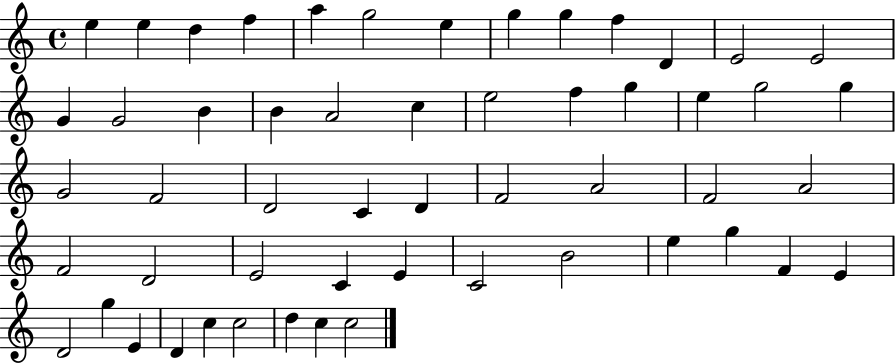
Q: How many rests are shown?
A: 0